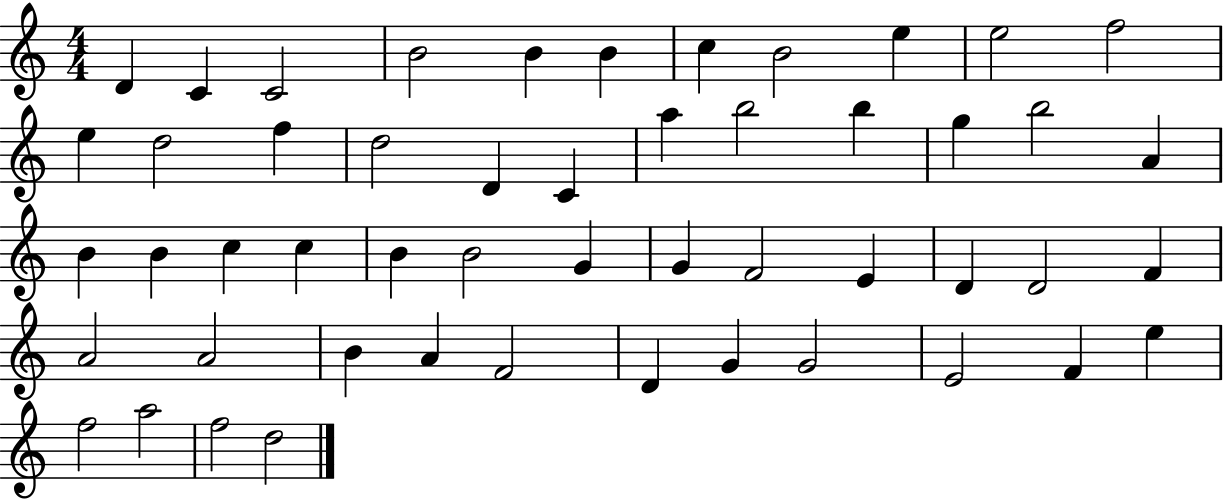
D4/q C4/q C4/h B4/h B4/q B4/q C5/q B4/h E5/q E5/h F5/h E5/q D5/h F5/q D5/h D4/q C4/q A5/q B5/h B5/q G5/q B5/h A4/q B4/q B4/q C5/q C5/q B4/q B4/h G4/q G4/q F4/h E4/q D4/q D4/h F4/q A4/h A4/h B4/q A4/q F4/h D4/q G4/q G4/h E4/h F4/q E5/q F5/h A5/h F5/h D5/h